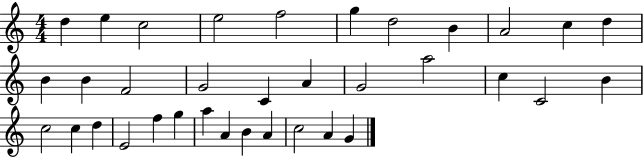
X:1
T:
M:4/4
L:1/8
K:C
d2 e2 c4 | e4 f4 | g2 d4 B2 | A4 c2 d2 |
B2 B2 F4 | G4 C2 A2 | G4 a4 | c2 C4 B2 |
c4 c2 d2 | E4 f2 g2 | a2 A2 B2 A2 | c4 A2 G2 |]